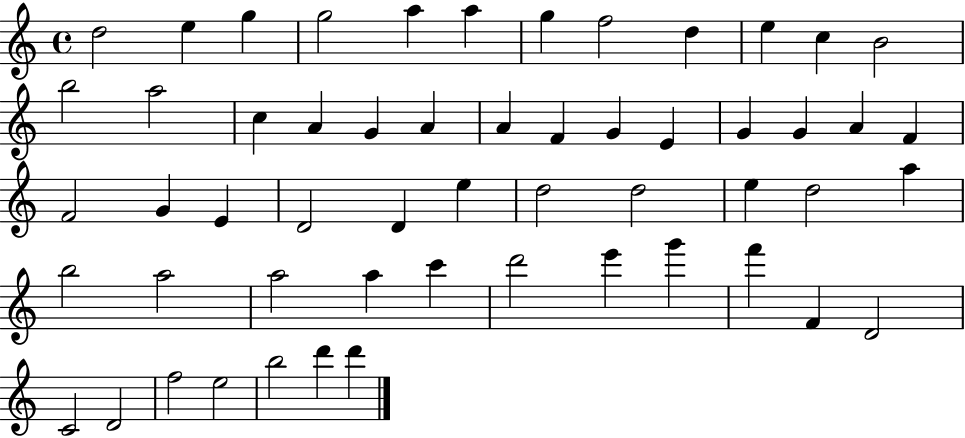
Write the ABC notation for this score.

X:1
T:
M:C
L:1/8
K:C
d4 e2 g2 | g4 a2 a2 | g2 f4 d2 | e2 c2 B4 |
b4 a4 | c2 A2 G2 A2 | A2 F2 G2 E2 | G2 G2 A2 F2 |
F4 G2 E2 | D4 D2 e2 | d4 d4 | e2 d4 a2 |
b4 a4 | a4 a2 c'2 | d'4 e'2 g'2 | f'2 F2 D4 |
C4 D4 | f4 e4 | b4 d'2 d'2 |]